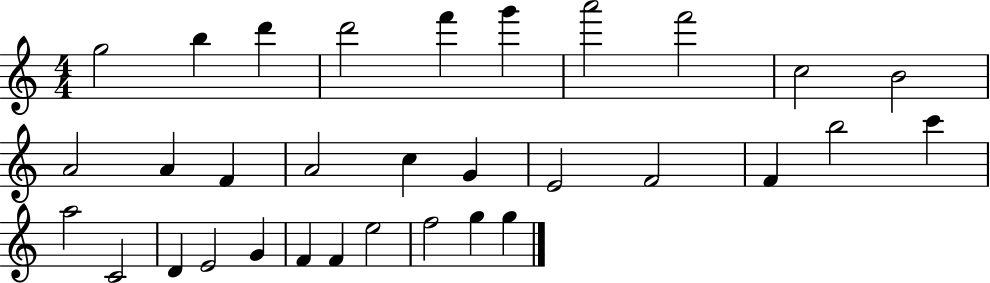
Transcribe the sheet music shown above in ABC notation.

X:1
T:
M:4/4
L:1/8
K:C
g4 b2 d'2 | d'4 f'2 g'2 | a'4 f'4 | c4 B4 |
A4 A2 F2 | A4 c2 G2 | E4 F4 | F2 b4 c'2 |
a4 C4 | D2 E4 G2 | F2 F2 e4 | f4 g2 g2 |]